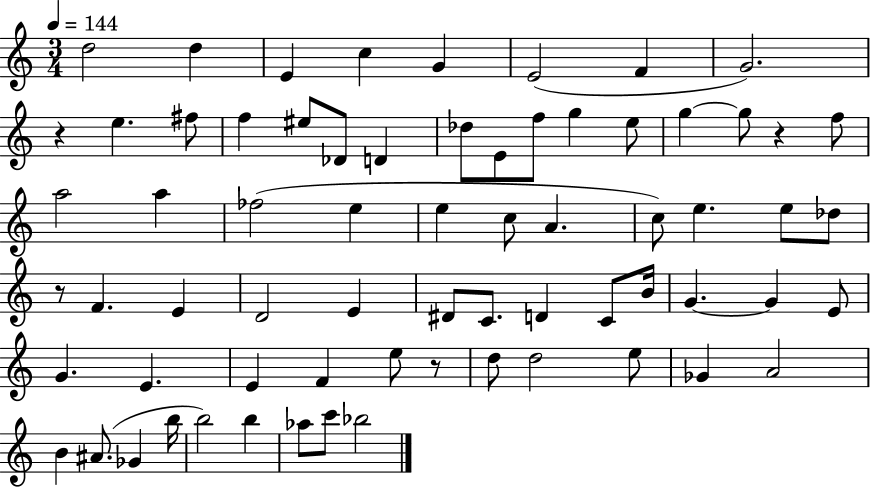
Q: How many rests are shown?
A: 4